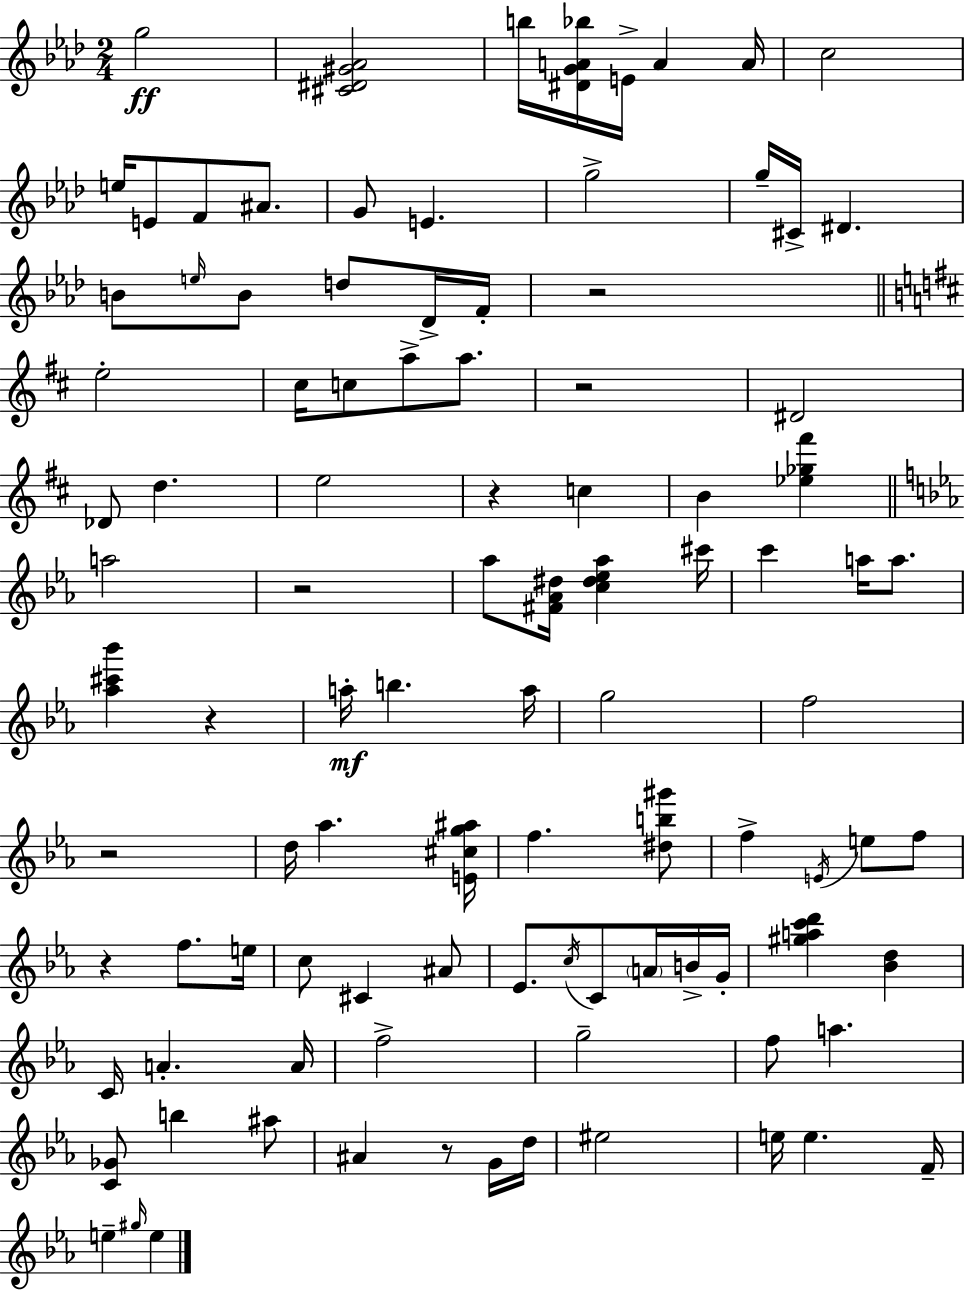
X:1
T:
M:2/4
L:1/8
K:Ab
!ff!g4 | [^C^D^GA]4 | =b/2 [^DG=A_b]/2 !accent!=E/2 =A2 =A/2 | c4 |
=e/2 =E F ^A3/2 | G =E3 | !accent!g4 | !tenuto!g/2 !accent!^C/2 ^D3 |
=B {=e/2} =B =d !accent!_D/2 .F/2 | z4 ||
K:Bm
.e4 | c/2 =c !accent!a a3/2 | z4 | ^D4 |
_D =d3 | e4 | z2 =c2 | B2 [_e_gf']2 ||
K:Cm
=a4 | z4 | a [^FA^d]/2 [c^dea]2 ^c'/2 | c'2 =a/2 =a3/2 |
[a^c'b']2 z2 | !mf!.=a/2 =b3 =a/2 | g4 | f4 |
z4 | d/2 a3 [=E^cg^a]/2 | f3 [^d=b^g'] | !accent!f2 {/=E/2} =e f |
z2 f3/2 =e/2 | c ^C2 ^A | E3/2 {/c/2} C =A/2 !accent!=B/2 .G/2 | [^g=ac'd']2 [Bd]2 |
C/2 .=A3 =A/2 | !accent!f4 | !tenuto!g4 | f =a3 |
[C_G] =b2 ^a | ^A2 z G/2 d/2 | ^e4 | =e/2 =e3 !tenuto!F/2 |
!tenuto!=e2 {^g/2} =e2 |]